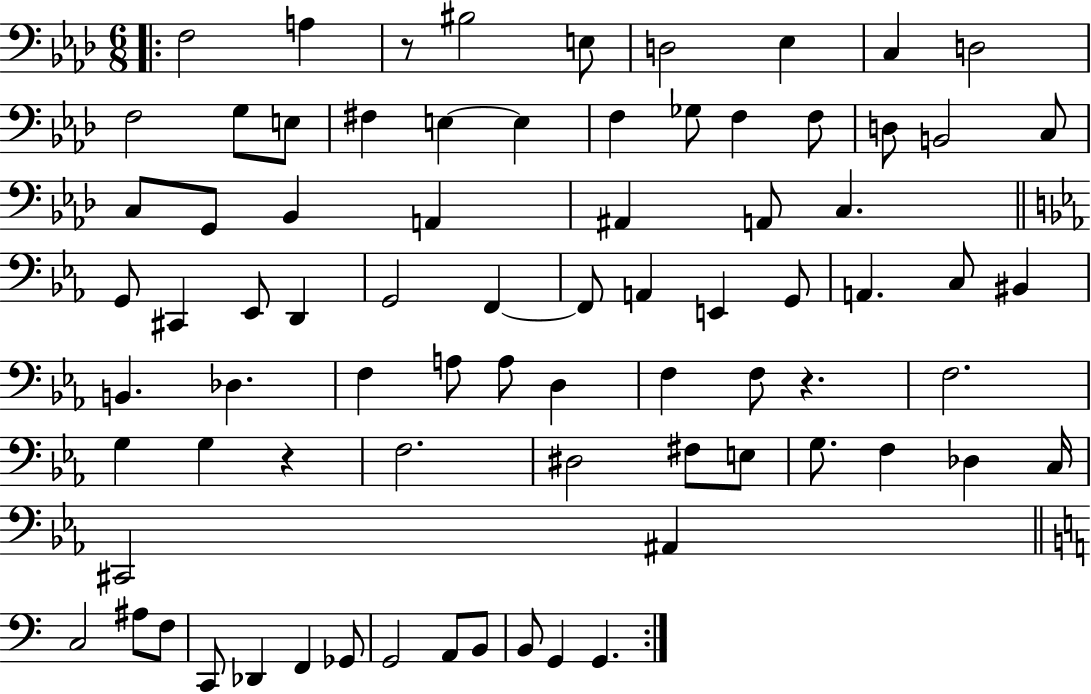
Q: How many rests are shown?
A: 3